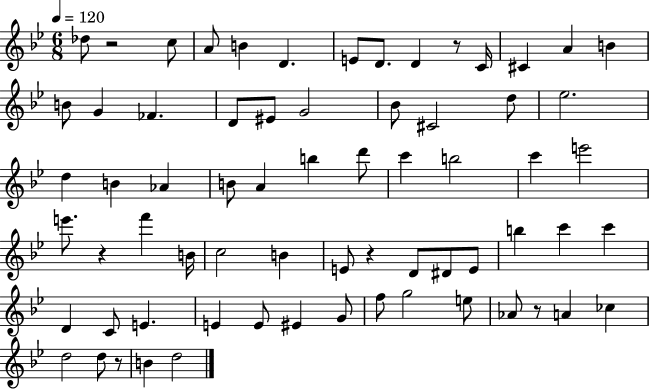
X:1
T:
M:6/8
L:1/8
Q:1/4=120
K:Bb
_d z4 c | A =B2 D3 | =E D3/2 D2 z C/2 | ^C2 A2 =B2 |
=B G2 _F3 | D ^E G4 | B ^C4 d | e6 |
d2 =B2 _A2 | =B A2 =b2 d' | c'2 =b4 | c'2 =e'4 |
=e'3/2 z2 f'2 =B/2 | c4 =B2 | =E z2 D ^D =E | =b2 c'2 c'2 |
D2 C =E3 | =E2 =E ^E2 G | f g4 =e | _A z =A2 _c2 |
d4 d z | =B2 d4 |]